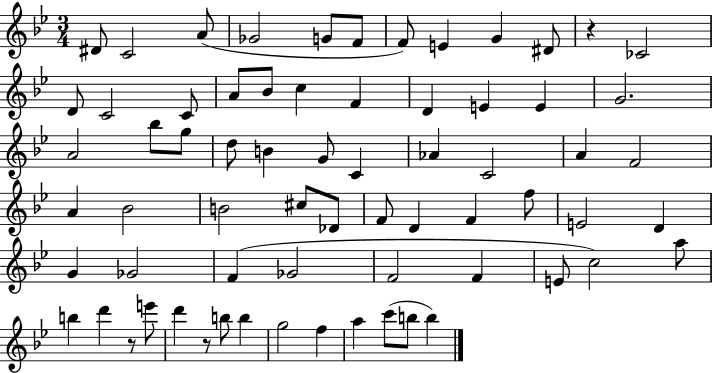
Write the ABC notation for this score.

X:1
T:
M:3/4
L:1/8
K:Bb
^D C4 (A | _G4 =G F | F) =E2 G2 ^D | z2 _C4 |
D C4 C | A B c2 F2 | D2 =E2 =E2 | G6 |
A4 b g | d =B2 G C2 | _A2 C4 | A2 F4 |
A2 B4 | =B4 ^c _D | F D2 F2 f | =E4 D2 |
G2 _G4 | (F2 _G4 | F4 F2 | =E c4) a |
=b2 d'2 z =e' | d'2 z =b =b2 | g4 f2 | a2 (c' =b =b2) |]